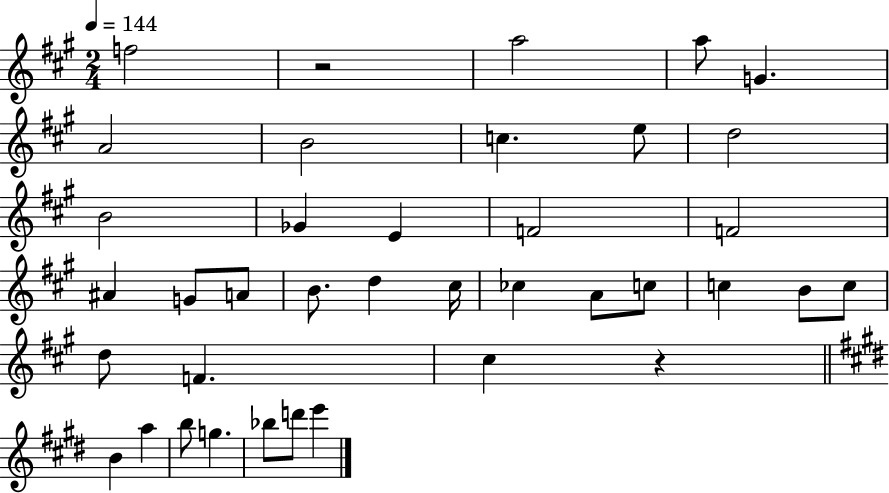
F5/h R/h A5/h A5/e G4/q. A4/h B4/h C5/q. E5/e D5/h B4/h Gb4/q E4/q F4/h F4/h A#4/q G4/e A4/e B4/e. D5/q C#5/s Cb5/q A4/e C5/e C5/q B4/e C5/e D5/e F4/q. C#5/q R/q B4/q A5/q B5/e G5/q. Bb5/e D6/e E6/q